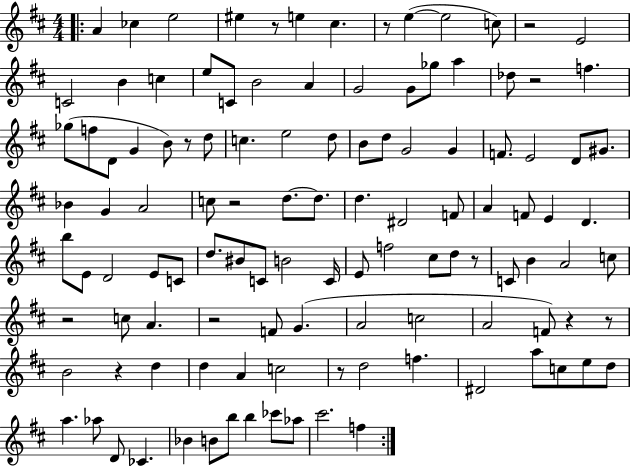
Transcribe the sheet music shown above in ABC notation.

X:1
T:
M:4/4
L:1/8
K:D
|: A2 _c2 e4 | ^e2 z =e2 c3 | z (e2- e4 =c) | z4 E4 |
=C4 B2 =c2 | e =C B4 A2 | G4 G _g a2 | _d z4 =f3 |
(_g =f D =G2 B) z d | =c3 e4 d | B d G4 G2 | =F3/2 E4 D ^G3/2 |
_B2 G2 A4 | =c z4 d3/2- d3/2 | d3 ^D4 =F | A2 =F E2 D3 |
b E D4 E =C | d3/2 ^B =C =B4 =C/2 | E =f4 c d z | =C B2 A4 =c |
z4 =c A3 | z4 =F (G3 | A4 =c4 | A4 =F) z2 z |
B4 z2 d2 | d2 A2 =c4 | z d4 =f3 | ^D4 a =c e =d |
a3 _a D _C3 | _B2 =B =b =b2 _c' _a | c'6 =f2 :|